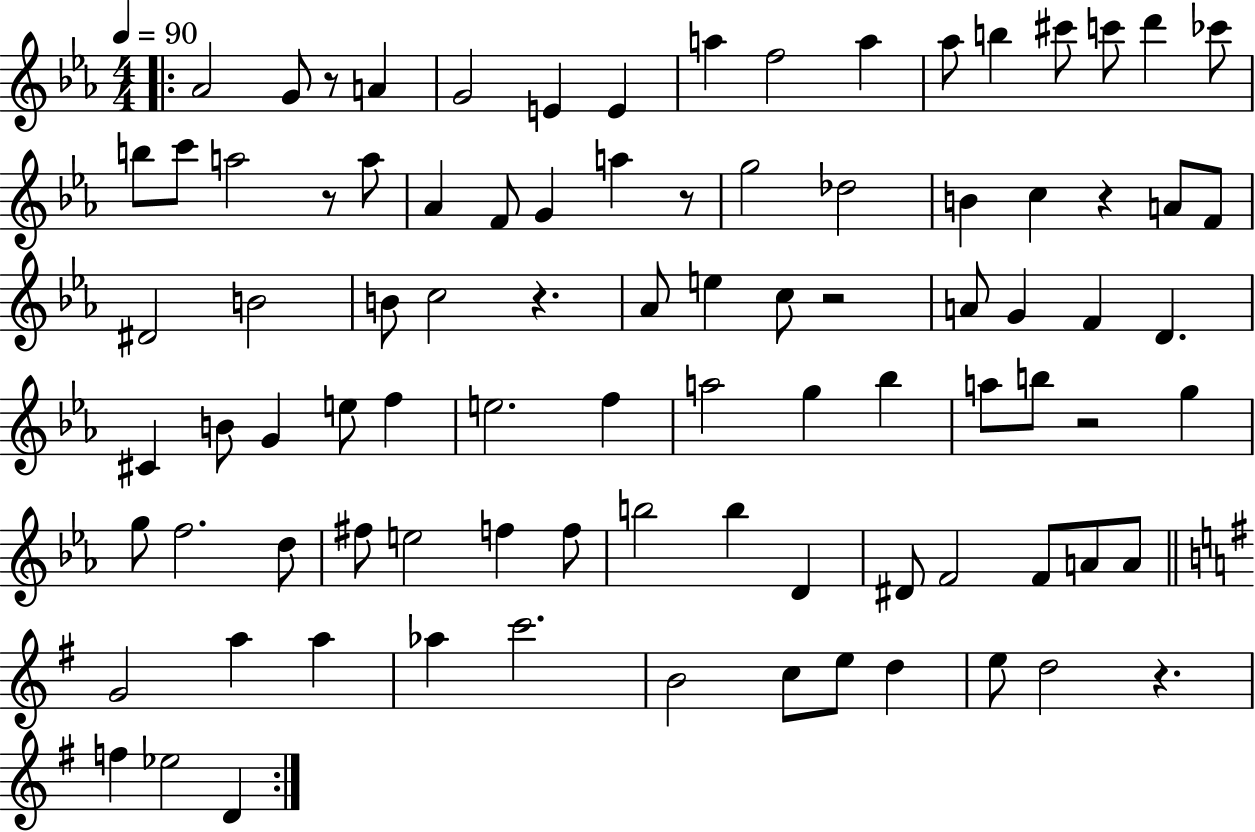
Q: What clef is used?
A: treble